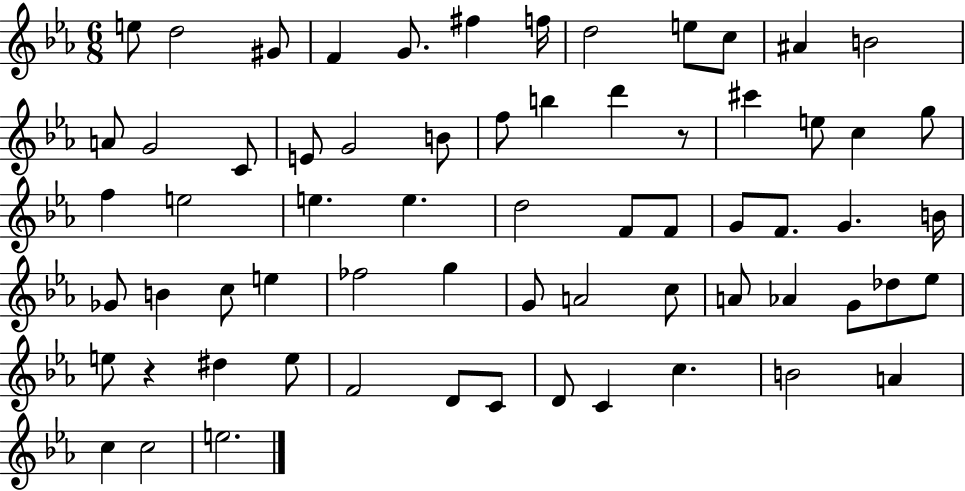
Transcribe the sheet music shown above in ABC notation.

X:1
T:
M:6/8
L:1/8
K:Eb
=e d4 ^G | F2 G3/2 ^f2 =f/2 | d4 =e c | ^A2 =B4 |
=A G4 C | =E G4 =B | f =b2 d'2 z | ^c'2 =e =c2 g |
f2 =e4 | =e3 =e3 | d4 F F | G F3/2 G3 =B/2 |
_G =B2 c =e2 | _f4 g2 | G =A4 c | =A _A2 G _d e |
=e z2 ^d2 =e | F4 D C | D C2 c3 | =B4 =A2 |
c2 c4 | =e6 |]